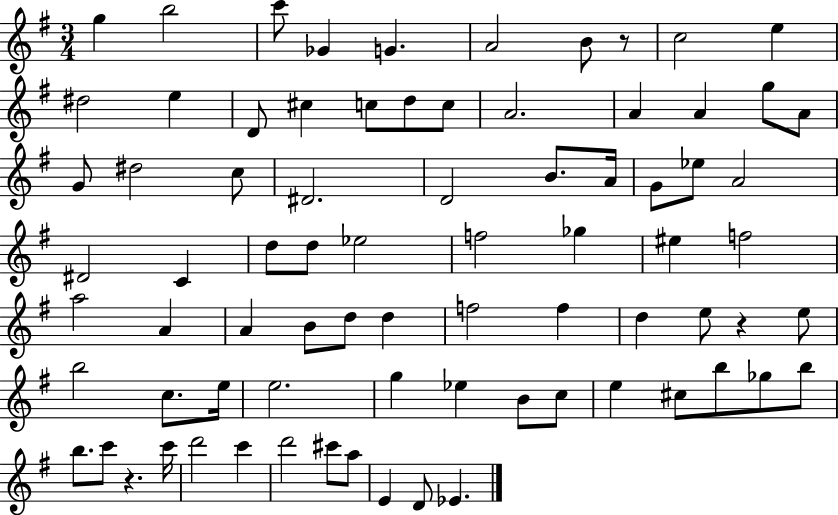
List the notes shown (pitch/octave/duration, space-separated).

G5/q B5/h C6/e Gb4/q G4/q. A4/h B4/e R/e C5/h E5/q D#5/h E5/q D4/e C#5/q C5/e D5/e C5/e A4/h. A4/q A4/q G5/e A4/e G4/e D#5/h C5/e D#4/h. D4/h B4/e. A4/s G4/e Eb5/e A4/h D#4/h C4/q D5/e D5/e Eb5/h F5/h Gb5/q E#5/q F5/h A5/h A4/q A4/q B4/e D5/e D5/q F5/h F5/q D5/q E5/e R/q E5/e B5/h C5/e. E5/s E5/h. G5/q Eb5/q B4/e C5/e E5/q C#5/e B5/e Gb5/e B5/e B5/e. C6/e R/q. C6/s D6/h C6/q D6/h C#6/e A5/e E4/q D4/e Eb4/q.